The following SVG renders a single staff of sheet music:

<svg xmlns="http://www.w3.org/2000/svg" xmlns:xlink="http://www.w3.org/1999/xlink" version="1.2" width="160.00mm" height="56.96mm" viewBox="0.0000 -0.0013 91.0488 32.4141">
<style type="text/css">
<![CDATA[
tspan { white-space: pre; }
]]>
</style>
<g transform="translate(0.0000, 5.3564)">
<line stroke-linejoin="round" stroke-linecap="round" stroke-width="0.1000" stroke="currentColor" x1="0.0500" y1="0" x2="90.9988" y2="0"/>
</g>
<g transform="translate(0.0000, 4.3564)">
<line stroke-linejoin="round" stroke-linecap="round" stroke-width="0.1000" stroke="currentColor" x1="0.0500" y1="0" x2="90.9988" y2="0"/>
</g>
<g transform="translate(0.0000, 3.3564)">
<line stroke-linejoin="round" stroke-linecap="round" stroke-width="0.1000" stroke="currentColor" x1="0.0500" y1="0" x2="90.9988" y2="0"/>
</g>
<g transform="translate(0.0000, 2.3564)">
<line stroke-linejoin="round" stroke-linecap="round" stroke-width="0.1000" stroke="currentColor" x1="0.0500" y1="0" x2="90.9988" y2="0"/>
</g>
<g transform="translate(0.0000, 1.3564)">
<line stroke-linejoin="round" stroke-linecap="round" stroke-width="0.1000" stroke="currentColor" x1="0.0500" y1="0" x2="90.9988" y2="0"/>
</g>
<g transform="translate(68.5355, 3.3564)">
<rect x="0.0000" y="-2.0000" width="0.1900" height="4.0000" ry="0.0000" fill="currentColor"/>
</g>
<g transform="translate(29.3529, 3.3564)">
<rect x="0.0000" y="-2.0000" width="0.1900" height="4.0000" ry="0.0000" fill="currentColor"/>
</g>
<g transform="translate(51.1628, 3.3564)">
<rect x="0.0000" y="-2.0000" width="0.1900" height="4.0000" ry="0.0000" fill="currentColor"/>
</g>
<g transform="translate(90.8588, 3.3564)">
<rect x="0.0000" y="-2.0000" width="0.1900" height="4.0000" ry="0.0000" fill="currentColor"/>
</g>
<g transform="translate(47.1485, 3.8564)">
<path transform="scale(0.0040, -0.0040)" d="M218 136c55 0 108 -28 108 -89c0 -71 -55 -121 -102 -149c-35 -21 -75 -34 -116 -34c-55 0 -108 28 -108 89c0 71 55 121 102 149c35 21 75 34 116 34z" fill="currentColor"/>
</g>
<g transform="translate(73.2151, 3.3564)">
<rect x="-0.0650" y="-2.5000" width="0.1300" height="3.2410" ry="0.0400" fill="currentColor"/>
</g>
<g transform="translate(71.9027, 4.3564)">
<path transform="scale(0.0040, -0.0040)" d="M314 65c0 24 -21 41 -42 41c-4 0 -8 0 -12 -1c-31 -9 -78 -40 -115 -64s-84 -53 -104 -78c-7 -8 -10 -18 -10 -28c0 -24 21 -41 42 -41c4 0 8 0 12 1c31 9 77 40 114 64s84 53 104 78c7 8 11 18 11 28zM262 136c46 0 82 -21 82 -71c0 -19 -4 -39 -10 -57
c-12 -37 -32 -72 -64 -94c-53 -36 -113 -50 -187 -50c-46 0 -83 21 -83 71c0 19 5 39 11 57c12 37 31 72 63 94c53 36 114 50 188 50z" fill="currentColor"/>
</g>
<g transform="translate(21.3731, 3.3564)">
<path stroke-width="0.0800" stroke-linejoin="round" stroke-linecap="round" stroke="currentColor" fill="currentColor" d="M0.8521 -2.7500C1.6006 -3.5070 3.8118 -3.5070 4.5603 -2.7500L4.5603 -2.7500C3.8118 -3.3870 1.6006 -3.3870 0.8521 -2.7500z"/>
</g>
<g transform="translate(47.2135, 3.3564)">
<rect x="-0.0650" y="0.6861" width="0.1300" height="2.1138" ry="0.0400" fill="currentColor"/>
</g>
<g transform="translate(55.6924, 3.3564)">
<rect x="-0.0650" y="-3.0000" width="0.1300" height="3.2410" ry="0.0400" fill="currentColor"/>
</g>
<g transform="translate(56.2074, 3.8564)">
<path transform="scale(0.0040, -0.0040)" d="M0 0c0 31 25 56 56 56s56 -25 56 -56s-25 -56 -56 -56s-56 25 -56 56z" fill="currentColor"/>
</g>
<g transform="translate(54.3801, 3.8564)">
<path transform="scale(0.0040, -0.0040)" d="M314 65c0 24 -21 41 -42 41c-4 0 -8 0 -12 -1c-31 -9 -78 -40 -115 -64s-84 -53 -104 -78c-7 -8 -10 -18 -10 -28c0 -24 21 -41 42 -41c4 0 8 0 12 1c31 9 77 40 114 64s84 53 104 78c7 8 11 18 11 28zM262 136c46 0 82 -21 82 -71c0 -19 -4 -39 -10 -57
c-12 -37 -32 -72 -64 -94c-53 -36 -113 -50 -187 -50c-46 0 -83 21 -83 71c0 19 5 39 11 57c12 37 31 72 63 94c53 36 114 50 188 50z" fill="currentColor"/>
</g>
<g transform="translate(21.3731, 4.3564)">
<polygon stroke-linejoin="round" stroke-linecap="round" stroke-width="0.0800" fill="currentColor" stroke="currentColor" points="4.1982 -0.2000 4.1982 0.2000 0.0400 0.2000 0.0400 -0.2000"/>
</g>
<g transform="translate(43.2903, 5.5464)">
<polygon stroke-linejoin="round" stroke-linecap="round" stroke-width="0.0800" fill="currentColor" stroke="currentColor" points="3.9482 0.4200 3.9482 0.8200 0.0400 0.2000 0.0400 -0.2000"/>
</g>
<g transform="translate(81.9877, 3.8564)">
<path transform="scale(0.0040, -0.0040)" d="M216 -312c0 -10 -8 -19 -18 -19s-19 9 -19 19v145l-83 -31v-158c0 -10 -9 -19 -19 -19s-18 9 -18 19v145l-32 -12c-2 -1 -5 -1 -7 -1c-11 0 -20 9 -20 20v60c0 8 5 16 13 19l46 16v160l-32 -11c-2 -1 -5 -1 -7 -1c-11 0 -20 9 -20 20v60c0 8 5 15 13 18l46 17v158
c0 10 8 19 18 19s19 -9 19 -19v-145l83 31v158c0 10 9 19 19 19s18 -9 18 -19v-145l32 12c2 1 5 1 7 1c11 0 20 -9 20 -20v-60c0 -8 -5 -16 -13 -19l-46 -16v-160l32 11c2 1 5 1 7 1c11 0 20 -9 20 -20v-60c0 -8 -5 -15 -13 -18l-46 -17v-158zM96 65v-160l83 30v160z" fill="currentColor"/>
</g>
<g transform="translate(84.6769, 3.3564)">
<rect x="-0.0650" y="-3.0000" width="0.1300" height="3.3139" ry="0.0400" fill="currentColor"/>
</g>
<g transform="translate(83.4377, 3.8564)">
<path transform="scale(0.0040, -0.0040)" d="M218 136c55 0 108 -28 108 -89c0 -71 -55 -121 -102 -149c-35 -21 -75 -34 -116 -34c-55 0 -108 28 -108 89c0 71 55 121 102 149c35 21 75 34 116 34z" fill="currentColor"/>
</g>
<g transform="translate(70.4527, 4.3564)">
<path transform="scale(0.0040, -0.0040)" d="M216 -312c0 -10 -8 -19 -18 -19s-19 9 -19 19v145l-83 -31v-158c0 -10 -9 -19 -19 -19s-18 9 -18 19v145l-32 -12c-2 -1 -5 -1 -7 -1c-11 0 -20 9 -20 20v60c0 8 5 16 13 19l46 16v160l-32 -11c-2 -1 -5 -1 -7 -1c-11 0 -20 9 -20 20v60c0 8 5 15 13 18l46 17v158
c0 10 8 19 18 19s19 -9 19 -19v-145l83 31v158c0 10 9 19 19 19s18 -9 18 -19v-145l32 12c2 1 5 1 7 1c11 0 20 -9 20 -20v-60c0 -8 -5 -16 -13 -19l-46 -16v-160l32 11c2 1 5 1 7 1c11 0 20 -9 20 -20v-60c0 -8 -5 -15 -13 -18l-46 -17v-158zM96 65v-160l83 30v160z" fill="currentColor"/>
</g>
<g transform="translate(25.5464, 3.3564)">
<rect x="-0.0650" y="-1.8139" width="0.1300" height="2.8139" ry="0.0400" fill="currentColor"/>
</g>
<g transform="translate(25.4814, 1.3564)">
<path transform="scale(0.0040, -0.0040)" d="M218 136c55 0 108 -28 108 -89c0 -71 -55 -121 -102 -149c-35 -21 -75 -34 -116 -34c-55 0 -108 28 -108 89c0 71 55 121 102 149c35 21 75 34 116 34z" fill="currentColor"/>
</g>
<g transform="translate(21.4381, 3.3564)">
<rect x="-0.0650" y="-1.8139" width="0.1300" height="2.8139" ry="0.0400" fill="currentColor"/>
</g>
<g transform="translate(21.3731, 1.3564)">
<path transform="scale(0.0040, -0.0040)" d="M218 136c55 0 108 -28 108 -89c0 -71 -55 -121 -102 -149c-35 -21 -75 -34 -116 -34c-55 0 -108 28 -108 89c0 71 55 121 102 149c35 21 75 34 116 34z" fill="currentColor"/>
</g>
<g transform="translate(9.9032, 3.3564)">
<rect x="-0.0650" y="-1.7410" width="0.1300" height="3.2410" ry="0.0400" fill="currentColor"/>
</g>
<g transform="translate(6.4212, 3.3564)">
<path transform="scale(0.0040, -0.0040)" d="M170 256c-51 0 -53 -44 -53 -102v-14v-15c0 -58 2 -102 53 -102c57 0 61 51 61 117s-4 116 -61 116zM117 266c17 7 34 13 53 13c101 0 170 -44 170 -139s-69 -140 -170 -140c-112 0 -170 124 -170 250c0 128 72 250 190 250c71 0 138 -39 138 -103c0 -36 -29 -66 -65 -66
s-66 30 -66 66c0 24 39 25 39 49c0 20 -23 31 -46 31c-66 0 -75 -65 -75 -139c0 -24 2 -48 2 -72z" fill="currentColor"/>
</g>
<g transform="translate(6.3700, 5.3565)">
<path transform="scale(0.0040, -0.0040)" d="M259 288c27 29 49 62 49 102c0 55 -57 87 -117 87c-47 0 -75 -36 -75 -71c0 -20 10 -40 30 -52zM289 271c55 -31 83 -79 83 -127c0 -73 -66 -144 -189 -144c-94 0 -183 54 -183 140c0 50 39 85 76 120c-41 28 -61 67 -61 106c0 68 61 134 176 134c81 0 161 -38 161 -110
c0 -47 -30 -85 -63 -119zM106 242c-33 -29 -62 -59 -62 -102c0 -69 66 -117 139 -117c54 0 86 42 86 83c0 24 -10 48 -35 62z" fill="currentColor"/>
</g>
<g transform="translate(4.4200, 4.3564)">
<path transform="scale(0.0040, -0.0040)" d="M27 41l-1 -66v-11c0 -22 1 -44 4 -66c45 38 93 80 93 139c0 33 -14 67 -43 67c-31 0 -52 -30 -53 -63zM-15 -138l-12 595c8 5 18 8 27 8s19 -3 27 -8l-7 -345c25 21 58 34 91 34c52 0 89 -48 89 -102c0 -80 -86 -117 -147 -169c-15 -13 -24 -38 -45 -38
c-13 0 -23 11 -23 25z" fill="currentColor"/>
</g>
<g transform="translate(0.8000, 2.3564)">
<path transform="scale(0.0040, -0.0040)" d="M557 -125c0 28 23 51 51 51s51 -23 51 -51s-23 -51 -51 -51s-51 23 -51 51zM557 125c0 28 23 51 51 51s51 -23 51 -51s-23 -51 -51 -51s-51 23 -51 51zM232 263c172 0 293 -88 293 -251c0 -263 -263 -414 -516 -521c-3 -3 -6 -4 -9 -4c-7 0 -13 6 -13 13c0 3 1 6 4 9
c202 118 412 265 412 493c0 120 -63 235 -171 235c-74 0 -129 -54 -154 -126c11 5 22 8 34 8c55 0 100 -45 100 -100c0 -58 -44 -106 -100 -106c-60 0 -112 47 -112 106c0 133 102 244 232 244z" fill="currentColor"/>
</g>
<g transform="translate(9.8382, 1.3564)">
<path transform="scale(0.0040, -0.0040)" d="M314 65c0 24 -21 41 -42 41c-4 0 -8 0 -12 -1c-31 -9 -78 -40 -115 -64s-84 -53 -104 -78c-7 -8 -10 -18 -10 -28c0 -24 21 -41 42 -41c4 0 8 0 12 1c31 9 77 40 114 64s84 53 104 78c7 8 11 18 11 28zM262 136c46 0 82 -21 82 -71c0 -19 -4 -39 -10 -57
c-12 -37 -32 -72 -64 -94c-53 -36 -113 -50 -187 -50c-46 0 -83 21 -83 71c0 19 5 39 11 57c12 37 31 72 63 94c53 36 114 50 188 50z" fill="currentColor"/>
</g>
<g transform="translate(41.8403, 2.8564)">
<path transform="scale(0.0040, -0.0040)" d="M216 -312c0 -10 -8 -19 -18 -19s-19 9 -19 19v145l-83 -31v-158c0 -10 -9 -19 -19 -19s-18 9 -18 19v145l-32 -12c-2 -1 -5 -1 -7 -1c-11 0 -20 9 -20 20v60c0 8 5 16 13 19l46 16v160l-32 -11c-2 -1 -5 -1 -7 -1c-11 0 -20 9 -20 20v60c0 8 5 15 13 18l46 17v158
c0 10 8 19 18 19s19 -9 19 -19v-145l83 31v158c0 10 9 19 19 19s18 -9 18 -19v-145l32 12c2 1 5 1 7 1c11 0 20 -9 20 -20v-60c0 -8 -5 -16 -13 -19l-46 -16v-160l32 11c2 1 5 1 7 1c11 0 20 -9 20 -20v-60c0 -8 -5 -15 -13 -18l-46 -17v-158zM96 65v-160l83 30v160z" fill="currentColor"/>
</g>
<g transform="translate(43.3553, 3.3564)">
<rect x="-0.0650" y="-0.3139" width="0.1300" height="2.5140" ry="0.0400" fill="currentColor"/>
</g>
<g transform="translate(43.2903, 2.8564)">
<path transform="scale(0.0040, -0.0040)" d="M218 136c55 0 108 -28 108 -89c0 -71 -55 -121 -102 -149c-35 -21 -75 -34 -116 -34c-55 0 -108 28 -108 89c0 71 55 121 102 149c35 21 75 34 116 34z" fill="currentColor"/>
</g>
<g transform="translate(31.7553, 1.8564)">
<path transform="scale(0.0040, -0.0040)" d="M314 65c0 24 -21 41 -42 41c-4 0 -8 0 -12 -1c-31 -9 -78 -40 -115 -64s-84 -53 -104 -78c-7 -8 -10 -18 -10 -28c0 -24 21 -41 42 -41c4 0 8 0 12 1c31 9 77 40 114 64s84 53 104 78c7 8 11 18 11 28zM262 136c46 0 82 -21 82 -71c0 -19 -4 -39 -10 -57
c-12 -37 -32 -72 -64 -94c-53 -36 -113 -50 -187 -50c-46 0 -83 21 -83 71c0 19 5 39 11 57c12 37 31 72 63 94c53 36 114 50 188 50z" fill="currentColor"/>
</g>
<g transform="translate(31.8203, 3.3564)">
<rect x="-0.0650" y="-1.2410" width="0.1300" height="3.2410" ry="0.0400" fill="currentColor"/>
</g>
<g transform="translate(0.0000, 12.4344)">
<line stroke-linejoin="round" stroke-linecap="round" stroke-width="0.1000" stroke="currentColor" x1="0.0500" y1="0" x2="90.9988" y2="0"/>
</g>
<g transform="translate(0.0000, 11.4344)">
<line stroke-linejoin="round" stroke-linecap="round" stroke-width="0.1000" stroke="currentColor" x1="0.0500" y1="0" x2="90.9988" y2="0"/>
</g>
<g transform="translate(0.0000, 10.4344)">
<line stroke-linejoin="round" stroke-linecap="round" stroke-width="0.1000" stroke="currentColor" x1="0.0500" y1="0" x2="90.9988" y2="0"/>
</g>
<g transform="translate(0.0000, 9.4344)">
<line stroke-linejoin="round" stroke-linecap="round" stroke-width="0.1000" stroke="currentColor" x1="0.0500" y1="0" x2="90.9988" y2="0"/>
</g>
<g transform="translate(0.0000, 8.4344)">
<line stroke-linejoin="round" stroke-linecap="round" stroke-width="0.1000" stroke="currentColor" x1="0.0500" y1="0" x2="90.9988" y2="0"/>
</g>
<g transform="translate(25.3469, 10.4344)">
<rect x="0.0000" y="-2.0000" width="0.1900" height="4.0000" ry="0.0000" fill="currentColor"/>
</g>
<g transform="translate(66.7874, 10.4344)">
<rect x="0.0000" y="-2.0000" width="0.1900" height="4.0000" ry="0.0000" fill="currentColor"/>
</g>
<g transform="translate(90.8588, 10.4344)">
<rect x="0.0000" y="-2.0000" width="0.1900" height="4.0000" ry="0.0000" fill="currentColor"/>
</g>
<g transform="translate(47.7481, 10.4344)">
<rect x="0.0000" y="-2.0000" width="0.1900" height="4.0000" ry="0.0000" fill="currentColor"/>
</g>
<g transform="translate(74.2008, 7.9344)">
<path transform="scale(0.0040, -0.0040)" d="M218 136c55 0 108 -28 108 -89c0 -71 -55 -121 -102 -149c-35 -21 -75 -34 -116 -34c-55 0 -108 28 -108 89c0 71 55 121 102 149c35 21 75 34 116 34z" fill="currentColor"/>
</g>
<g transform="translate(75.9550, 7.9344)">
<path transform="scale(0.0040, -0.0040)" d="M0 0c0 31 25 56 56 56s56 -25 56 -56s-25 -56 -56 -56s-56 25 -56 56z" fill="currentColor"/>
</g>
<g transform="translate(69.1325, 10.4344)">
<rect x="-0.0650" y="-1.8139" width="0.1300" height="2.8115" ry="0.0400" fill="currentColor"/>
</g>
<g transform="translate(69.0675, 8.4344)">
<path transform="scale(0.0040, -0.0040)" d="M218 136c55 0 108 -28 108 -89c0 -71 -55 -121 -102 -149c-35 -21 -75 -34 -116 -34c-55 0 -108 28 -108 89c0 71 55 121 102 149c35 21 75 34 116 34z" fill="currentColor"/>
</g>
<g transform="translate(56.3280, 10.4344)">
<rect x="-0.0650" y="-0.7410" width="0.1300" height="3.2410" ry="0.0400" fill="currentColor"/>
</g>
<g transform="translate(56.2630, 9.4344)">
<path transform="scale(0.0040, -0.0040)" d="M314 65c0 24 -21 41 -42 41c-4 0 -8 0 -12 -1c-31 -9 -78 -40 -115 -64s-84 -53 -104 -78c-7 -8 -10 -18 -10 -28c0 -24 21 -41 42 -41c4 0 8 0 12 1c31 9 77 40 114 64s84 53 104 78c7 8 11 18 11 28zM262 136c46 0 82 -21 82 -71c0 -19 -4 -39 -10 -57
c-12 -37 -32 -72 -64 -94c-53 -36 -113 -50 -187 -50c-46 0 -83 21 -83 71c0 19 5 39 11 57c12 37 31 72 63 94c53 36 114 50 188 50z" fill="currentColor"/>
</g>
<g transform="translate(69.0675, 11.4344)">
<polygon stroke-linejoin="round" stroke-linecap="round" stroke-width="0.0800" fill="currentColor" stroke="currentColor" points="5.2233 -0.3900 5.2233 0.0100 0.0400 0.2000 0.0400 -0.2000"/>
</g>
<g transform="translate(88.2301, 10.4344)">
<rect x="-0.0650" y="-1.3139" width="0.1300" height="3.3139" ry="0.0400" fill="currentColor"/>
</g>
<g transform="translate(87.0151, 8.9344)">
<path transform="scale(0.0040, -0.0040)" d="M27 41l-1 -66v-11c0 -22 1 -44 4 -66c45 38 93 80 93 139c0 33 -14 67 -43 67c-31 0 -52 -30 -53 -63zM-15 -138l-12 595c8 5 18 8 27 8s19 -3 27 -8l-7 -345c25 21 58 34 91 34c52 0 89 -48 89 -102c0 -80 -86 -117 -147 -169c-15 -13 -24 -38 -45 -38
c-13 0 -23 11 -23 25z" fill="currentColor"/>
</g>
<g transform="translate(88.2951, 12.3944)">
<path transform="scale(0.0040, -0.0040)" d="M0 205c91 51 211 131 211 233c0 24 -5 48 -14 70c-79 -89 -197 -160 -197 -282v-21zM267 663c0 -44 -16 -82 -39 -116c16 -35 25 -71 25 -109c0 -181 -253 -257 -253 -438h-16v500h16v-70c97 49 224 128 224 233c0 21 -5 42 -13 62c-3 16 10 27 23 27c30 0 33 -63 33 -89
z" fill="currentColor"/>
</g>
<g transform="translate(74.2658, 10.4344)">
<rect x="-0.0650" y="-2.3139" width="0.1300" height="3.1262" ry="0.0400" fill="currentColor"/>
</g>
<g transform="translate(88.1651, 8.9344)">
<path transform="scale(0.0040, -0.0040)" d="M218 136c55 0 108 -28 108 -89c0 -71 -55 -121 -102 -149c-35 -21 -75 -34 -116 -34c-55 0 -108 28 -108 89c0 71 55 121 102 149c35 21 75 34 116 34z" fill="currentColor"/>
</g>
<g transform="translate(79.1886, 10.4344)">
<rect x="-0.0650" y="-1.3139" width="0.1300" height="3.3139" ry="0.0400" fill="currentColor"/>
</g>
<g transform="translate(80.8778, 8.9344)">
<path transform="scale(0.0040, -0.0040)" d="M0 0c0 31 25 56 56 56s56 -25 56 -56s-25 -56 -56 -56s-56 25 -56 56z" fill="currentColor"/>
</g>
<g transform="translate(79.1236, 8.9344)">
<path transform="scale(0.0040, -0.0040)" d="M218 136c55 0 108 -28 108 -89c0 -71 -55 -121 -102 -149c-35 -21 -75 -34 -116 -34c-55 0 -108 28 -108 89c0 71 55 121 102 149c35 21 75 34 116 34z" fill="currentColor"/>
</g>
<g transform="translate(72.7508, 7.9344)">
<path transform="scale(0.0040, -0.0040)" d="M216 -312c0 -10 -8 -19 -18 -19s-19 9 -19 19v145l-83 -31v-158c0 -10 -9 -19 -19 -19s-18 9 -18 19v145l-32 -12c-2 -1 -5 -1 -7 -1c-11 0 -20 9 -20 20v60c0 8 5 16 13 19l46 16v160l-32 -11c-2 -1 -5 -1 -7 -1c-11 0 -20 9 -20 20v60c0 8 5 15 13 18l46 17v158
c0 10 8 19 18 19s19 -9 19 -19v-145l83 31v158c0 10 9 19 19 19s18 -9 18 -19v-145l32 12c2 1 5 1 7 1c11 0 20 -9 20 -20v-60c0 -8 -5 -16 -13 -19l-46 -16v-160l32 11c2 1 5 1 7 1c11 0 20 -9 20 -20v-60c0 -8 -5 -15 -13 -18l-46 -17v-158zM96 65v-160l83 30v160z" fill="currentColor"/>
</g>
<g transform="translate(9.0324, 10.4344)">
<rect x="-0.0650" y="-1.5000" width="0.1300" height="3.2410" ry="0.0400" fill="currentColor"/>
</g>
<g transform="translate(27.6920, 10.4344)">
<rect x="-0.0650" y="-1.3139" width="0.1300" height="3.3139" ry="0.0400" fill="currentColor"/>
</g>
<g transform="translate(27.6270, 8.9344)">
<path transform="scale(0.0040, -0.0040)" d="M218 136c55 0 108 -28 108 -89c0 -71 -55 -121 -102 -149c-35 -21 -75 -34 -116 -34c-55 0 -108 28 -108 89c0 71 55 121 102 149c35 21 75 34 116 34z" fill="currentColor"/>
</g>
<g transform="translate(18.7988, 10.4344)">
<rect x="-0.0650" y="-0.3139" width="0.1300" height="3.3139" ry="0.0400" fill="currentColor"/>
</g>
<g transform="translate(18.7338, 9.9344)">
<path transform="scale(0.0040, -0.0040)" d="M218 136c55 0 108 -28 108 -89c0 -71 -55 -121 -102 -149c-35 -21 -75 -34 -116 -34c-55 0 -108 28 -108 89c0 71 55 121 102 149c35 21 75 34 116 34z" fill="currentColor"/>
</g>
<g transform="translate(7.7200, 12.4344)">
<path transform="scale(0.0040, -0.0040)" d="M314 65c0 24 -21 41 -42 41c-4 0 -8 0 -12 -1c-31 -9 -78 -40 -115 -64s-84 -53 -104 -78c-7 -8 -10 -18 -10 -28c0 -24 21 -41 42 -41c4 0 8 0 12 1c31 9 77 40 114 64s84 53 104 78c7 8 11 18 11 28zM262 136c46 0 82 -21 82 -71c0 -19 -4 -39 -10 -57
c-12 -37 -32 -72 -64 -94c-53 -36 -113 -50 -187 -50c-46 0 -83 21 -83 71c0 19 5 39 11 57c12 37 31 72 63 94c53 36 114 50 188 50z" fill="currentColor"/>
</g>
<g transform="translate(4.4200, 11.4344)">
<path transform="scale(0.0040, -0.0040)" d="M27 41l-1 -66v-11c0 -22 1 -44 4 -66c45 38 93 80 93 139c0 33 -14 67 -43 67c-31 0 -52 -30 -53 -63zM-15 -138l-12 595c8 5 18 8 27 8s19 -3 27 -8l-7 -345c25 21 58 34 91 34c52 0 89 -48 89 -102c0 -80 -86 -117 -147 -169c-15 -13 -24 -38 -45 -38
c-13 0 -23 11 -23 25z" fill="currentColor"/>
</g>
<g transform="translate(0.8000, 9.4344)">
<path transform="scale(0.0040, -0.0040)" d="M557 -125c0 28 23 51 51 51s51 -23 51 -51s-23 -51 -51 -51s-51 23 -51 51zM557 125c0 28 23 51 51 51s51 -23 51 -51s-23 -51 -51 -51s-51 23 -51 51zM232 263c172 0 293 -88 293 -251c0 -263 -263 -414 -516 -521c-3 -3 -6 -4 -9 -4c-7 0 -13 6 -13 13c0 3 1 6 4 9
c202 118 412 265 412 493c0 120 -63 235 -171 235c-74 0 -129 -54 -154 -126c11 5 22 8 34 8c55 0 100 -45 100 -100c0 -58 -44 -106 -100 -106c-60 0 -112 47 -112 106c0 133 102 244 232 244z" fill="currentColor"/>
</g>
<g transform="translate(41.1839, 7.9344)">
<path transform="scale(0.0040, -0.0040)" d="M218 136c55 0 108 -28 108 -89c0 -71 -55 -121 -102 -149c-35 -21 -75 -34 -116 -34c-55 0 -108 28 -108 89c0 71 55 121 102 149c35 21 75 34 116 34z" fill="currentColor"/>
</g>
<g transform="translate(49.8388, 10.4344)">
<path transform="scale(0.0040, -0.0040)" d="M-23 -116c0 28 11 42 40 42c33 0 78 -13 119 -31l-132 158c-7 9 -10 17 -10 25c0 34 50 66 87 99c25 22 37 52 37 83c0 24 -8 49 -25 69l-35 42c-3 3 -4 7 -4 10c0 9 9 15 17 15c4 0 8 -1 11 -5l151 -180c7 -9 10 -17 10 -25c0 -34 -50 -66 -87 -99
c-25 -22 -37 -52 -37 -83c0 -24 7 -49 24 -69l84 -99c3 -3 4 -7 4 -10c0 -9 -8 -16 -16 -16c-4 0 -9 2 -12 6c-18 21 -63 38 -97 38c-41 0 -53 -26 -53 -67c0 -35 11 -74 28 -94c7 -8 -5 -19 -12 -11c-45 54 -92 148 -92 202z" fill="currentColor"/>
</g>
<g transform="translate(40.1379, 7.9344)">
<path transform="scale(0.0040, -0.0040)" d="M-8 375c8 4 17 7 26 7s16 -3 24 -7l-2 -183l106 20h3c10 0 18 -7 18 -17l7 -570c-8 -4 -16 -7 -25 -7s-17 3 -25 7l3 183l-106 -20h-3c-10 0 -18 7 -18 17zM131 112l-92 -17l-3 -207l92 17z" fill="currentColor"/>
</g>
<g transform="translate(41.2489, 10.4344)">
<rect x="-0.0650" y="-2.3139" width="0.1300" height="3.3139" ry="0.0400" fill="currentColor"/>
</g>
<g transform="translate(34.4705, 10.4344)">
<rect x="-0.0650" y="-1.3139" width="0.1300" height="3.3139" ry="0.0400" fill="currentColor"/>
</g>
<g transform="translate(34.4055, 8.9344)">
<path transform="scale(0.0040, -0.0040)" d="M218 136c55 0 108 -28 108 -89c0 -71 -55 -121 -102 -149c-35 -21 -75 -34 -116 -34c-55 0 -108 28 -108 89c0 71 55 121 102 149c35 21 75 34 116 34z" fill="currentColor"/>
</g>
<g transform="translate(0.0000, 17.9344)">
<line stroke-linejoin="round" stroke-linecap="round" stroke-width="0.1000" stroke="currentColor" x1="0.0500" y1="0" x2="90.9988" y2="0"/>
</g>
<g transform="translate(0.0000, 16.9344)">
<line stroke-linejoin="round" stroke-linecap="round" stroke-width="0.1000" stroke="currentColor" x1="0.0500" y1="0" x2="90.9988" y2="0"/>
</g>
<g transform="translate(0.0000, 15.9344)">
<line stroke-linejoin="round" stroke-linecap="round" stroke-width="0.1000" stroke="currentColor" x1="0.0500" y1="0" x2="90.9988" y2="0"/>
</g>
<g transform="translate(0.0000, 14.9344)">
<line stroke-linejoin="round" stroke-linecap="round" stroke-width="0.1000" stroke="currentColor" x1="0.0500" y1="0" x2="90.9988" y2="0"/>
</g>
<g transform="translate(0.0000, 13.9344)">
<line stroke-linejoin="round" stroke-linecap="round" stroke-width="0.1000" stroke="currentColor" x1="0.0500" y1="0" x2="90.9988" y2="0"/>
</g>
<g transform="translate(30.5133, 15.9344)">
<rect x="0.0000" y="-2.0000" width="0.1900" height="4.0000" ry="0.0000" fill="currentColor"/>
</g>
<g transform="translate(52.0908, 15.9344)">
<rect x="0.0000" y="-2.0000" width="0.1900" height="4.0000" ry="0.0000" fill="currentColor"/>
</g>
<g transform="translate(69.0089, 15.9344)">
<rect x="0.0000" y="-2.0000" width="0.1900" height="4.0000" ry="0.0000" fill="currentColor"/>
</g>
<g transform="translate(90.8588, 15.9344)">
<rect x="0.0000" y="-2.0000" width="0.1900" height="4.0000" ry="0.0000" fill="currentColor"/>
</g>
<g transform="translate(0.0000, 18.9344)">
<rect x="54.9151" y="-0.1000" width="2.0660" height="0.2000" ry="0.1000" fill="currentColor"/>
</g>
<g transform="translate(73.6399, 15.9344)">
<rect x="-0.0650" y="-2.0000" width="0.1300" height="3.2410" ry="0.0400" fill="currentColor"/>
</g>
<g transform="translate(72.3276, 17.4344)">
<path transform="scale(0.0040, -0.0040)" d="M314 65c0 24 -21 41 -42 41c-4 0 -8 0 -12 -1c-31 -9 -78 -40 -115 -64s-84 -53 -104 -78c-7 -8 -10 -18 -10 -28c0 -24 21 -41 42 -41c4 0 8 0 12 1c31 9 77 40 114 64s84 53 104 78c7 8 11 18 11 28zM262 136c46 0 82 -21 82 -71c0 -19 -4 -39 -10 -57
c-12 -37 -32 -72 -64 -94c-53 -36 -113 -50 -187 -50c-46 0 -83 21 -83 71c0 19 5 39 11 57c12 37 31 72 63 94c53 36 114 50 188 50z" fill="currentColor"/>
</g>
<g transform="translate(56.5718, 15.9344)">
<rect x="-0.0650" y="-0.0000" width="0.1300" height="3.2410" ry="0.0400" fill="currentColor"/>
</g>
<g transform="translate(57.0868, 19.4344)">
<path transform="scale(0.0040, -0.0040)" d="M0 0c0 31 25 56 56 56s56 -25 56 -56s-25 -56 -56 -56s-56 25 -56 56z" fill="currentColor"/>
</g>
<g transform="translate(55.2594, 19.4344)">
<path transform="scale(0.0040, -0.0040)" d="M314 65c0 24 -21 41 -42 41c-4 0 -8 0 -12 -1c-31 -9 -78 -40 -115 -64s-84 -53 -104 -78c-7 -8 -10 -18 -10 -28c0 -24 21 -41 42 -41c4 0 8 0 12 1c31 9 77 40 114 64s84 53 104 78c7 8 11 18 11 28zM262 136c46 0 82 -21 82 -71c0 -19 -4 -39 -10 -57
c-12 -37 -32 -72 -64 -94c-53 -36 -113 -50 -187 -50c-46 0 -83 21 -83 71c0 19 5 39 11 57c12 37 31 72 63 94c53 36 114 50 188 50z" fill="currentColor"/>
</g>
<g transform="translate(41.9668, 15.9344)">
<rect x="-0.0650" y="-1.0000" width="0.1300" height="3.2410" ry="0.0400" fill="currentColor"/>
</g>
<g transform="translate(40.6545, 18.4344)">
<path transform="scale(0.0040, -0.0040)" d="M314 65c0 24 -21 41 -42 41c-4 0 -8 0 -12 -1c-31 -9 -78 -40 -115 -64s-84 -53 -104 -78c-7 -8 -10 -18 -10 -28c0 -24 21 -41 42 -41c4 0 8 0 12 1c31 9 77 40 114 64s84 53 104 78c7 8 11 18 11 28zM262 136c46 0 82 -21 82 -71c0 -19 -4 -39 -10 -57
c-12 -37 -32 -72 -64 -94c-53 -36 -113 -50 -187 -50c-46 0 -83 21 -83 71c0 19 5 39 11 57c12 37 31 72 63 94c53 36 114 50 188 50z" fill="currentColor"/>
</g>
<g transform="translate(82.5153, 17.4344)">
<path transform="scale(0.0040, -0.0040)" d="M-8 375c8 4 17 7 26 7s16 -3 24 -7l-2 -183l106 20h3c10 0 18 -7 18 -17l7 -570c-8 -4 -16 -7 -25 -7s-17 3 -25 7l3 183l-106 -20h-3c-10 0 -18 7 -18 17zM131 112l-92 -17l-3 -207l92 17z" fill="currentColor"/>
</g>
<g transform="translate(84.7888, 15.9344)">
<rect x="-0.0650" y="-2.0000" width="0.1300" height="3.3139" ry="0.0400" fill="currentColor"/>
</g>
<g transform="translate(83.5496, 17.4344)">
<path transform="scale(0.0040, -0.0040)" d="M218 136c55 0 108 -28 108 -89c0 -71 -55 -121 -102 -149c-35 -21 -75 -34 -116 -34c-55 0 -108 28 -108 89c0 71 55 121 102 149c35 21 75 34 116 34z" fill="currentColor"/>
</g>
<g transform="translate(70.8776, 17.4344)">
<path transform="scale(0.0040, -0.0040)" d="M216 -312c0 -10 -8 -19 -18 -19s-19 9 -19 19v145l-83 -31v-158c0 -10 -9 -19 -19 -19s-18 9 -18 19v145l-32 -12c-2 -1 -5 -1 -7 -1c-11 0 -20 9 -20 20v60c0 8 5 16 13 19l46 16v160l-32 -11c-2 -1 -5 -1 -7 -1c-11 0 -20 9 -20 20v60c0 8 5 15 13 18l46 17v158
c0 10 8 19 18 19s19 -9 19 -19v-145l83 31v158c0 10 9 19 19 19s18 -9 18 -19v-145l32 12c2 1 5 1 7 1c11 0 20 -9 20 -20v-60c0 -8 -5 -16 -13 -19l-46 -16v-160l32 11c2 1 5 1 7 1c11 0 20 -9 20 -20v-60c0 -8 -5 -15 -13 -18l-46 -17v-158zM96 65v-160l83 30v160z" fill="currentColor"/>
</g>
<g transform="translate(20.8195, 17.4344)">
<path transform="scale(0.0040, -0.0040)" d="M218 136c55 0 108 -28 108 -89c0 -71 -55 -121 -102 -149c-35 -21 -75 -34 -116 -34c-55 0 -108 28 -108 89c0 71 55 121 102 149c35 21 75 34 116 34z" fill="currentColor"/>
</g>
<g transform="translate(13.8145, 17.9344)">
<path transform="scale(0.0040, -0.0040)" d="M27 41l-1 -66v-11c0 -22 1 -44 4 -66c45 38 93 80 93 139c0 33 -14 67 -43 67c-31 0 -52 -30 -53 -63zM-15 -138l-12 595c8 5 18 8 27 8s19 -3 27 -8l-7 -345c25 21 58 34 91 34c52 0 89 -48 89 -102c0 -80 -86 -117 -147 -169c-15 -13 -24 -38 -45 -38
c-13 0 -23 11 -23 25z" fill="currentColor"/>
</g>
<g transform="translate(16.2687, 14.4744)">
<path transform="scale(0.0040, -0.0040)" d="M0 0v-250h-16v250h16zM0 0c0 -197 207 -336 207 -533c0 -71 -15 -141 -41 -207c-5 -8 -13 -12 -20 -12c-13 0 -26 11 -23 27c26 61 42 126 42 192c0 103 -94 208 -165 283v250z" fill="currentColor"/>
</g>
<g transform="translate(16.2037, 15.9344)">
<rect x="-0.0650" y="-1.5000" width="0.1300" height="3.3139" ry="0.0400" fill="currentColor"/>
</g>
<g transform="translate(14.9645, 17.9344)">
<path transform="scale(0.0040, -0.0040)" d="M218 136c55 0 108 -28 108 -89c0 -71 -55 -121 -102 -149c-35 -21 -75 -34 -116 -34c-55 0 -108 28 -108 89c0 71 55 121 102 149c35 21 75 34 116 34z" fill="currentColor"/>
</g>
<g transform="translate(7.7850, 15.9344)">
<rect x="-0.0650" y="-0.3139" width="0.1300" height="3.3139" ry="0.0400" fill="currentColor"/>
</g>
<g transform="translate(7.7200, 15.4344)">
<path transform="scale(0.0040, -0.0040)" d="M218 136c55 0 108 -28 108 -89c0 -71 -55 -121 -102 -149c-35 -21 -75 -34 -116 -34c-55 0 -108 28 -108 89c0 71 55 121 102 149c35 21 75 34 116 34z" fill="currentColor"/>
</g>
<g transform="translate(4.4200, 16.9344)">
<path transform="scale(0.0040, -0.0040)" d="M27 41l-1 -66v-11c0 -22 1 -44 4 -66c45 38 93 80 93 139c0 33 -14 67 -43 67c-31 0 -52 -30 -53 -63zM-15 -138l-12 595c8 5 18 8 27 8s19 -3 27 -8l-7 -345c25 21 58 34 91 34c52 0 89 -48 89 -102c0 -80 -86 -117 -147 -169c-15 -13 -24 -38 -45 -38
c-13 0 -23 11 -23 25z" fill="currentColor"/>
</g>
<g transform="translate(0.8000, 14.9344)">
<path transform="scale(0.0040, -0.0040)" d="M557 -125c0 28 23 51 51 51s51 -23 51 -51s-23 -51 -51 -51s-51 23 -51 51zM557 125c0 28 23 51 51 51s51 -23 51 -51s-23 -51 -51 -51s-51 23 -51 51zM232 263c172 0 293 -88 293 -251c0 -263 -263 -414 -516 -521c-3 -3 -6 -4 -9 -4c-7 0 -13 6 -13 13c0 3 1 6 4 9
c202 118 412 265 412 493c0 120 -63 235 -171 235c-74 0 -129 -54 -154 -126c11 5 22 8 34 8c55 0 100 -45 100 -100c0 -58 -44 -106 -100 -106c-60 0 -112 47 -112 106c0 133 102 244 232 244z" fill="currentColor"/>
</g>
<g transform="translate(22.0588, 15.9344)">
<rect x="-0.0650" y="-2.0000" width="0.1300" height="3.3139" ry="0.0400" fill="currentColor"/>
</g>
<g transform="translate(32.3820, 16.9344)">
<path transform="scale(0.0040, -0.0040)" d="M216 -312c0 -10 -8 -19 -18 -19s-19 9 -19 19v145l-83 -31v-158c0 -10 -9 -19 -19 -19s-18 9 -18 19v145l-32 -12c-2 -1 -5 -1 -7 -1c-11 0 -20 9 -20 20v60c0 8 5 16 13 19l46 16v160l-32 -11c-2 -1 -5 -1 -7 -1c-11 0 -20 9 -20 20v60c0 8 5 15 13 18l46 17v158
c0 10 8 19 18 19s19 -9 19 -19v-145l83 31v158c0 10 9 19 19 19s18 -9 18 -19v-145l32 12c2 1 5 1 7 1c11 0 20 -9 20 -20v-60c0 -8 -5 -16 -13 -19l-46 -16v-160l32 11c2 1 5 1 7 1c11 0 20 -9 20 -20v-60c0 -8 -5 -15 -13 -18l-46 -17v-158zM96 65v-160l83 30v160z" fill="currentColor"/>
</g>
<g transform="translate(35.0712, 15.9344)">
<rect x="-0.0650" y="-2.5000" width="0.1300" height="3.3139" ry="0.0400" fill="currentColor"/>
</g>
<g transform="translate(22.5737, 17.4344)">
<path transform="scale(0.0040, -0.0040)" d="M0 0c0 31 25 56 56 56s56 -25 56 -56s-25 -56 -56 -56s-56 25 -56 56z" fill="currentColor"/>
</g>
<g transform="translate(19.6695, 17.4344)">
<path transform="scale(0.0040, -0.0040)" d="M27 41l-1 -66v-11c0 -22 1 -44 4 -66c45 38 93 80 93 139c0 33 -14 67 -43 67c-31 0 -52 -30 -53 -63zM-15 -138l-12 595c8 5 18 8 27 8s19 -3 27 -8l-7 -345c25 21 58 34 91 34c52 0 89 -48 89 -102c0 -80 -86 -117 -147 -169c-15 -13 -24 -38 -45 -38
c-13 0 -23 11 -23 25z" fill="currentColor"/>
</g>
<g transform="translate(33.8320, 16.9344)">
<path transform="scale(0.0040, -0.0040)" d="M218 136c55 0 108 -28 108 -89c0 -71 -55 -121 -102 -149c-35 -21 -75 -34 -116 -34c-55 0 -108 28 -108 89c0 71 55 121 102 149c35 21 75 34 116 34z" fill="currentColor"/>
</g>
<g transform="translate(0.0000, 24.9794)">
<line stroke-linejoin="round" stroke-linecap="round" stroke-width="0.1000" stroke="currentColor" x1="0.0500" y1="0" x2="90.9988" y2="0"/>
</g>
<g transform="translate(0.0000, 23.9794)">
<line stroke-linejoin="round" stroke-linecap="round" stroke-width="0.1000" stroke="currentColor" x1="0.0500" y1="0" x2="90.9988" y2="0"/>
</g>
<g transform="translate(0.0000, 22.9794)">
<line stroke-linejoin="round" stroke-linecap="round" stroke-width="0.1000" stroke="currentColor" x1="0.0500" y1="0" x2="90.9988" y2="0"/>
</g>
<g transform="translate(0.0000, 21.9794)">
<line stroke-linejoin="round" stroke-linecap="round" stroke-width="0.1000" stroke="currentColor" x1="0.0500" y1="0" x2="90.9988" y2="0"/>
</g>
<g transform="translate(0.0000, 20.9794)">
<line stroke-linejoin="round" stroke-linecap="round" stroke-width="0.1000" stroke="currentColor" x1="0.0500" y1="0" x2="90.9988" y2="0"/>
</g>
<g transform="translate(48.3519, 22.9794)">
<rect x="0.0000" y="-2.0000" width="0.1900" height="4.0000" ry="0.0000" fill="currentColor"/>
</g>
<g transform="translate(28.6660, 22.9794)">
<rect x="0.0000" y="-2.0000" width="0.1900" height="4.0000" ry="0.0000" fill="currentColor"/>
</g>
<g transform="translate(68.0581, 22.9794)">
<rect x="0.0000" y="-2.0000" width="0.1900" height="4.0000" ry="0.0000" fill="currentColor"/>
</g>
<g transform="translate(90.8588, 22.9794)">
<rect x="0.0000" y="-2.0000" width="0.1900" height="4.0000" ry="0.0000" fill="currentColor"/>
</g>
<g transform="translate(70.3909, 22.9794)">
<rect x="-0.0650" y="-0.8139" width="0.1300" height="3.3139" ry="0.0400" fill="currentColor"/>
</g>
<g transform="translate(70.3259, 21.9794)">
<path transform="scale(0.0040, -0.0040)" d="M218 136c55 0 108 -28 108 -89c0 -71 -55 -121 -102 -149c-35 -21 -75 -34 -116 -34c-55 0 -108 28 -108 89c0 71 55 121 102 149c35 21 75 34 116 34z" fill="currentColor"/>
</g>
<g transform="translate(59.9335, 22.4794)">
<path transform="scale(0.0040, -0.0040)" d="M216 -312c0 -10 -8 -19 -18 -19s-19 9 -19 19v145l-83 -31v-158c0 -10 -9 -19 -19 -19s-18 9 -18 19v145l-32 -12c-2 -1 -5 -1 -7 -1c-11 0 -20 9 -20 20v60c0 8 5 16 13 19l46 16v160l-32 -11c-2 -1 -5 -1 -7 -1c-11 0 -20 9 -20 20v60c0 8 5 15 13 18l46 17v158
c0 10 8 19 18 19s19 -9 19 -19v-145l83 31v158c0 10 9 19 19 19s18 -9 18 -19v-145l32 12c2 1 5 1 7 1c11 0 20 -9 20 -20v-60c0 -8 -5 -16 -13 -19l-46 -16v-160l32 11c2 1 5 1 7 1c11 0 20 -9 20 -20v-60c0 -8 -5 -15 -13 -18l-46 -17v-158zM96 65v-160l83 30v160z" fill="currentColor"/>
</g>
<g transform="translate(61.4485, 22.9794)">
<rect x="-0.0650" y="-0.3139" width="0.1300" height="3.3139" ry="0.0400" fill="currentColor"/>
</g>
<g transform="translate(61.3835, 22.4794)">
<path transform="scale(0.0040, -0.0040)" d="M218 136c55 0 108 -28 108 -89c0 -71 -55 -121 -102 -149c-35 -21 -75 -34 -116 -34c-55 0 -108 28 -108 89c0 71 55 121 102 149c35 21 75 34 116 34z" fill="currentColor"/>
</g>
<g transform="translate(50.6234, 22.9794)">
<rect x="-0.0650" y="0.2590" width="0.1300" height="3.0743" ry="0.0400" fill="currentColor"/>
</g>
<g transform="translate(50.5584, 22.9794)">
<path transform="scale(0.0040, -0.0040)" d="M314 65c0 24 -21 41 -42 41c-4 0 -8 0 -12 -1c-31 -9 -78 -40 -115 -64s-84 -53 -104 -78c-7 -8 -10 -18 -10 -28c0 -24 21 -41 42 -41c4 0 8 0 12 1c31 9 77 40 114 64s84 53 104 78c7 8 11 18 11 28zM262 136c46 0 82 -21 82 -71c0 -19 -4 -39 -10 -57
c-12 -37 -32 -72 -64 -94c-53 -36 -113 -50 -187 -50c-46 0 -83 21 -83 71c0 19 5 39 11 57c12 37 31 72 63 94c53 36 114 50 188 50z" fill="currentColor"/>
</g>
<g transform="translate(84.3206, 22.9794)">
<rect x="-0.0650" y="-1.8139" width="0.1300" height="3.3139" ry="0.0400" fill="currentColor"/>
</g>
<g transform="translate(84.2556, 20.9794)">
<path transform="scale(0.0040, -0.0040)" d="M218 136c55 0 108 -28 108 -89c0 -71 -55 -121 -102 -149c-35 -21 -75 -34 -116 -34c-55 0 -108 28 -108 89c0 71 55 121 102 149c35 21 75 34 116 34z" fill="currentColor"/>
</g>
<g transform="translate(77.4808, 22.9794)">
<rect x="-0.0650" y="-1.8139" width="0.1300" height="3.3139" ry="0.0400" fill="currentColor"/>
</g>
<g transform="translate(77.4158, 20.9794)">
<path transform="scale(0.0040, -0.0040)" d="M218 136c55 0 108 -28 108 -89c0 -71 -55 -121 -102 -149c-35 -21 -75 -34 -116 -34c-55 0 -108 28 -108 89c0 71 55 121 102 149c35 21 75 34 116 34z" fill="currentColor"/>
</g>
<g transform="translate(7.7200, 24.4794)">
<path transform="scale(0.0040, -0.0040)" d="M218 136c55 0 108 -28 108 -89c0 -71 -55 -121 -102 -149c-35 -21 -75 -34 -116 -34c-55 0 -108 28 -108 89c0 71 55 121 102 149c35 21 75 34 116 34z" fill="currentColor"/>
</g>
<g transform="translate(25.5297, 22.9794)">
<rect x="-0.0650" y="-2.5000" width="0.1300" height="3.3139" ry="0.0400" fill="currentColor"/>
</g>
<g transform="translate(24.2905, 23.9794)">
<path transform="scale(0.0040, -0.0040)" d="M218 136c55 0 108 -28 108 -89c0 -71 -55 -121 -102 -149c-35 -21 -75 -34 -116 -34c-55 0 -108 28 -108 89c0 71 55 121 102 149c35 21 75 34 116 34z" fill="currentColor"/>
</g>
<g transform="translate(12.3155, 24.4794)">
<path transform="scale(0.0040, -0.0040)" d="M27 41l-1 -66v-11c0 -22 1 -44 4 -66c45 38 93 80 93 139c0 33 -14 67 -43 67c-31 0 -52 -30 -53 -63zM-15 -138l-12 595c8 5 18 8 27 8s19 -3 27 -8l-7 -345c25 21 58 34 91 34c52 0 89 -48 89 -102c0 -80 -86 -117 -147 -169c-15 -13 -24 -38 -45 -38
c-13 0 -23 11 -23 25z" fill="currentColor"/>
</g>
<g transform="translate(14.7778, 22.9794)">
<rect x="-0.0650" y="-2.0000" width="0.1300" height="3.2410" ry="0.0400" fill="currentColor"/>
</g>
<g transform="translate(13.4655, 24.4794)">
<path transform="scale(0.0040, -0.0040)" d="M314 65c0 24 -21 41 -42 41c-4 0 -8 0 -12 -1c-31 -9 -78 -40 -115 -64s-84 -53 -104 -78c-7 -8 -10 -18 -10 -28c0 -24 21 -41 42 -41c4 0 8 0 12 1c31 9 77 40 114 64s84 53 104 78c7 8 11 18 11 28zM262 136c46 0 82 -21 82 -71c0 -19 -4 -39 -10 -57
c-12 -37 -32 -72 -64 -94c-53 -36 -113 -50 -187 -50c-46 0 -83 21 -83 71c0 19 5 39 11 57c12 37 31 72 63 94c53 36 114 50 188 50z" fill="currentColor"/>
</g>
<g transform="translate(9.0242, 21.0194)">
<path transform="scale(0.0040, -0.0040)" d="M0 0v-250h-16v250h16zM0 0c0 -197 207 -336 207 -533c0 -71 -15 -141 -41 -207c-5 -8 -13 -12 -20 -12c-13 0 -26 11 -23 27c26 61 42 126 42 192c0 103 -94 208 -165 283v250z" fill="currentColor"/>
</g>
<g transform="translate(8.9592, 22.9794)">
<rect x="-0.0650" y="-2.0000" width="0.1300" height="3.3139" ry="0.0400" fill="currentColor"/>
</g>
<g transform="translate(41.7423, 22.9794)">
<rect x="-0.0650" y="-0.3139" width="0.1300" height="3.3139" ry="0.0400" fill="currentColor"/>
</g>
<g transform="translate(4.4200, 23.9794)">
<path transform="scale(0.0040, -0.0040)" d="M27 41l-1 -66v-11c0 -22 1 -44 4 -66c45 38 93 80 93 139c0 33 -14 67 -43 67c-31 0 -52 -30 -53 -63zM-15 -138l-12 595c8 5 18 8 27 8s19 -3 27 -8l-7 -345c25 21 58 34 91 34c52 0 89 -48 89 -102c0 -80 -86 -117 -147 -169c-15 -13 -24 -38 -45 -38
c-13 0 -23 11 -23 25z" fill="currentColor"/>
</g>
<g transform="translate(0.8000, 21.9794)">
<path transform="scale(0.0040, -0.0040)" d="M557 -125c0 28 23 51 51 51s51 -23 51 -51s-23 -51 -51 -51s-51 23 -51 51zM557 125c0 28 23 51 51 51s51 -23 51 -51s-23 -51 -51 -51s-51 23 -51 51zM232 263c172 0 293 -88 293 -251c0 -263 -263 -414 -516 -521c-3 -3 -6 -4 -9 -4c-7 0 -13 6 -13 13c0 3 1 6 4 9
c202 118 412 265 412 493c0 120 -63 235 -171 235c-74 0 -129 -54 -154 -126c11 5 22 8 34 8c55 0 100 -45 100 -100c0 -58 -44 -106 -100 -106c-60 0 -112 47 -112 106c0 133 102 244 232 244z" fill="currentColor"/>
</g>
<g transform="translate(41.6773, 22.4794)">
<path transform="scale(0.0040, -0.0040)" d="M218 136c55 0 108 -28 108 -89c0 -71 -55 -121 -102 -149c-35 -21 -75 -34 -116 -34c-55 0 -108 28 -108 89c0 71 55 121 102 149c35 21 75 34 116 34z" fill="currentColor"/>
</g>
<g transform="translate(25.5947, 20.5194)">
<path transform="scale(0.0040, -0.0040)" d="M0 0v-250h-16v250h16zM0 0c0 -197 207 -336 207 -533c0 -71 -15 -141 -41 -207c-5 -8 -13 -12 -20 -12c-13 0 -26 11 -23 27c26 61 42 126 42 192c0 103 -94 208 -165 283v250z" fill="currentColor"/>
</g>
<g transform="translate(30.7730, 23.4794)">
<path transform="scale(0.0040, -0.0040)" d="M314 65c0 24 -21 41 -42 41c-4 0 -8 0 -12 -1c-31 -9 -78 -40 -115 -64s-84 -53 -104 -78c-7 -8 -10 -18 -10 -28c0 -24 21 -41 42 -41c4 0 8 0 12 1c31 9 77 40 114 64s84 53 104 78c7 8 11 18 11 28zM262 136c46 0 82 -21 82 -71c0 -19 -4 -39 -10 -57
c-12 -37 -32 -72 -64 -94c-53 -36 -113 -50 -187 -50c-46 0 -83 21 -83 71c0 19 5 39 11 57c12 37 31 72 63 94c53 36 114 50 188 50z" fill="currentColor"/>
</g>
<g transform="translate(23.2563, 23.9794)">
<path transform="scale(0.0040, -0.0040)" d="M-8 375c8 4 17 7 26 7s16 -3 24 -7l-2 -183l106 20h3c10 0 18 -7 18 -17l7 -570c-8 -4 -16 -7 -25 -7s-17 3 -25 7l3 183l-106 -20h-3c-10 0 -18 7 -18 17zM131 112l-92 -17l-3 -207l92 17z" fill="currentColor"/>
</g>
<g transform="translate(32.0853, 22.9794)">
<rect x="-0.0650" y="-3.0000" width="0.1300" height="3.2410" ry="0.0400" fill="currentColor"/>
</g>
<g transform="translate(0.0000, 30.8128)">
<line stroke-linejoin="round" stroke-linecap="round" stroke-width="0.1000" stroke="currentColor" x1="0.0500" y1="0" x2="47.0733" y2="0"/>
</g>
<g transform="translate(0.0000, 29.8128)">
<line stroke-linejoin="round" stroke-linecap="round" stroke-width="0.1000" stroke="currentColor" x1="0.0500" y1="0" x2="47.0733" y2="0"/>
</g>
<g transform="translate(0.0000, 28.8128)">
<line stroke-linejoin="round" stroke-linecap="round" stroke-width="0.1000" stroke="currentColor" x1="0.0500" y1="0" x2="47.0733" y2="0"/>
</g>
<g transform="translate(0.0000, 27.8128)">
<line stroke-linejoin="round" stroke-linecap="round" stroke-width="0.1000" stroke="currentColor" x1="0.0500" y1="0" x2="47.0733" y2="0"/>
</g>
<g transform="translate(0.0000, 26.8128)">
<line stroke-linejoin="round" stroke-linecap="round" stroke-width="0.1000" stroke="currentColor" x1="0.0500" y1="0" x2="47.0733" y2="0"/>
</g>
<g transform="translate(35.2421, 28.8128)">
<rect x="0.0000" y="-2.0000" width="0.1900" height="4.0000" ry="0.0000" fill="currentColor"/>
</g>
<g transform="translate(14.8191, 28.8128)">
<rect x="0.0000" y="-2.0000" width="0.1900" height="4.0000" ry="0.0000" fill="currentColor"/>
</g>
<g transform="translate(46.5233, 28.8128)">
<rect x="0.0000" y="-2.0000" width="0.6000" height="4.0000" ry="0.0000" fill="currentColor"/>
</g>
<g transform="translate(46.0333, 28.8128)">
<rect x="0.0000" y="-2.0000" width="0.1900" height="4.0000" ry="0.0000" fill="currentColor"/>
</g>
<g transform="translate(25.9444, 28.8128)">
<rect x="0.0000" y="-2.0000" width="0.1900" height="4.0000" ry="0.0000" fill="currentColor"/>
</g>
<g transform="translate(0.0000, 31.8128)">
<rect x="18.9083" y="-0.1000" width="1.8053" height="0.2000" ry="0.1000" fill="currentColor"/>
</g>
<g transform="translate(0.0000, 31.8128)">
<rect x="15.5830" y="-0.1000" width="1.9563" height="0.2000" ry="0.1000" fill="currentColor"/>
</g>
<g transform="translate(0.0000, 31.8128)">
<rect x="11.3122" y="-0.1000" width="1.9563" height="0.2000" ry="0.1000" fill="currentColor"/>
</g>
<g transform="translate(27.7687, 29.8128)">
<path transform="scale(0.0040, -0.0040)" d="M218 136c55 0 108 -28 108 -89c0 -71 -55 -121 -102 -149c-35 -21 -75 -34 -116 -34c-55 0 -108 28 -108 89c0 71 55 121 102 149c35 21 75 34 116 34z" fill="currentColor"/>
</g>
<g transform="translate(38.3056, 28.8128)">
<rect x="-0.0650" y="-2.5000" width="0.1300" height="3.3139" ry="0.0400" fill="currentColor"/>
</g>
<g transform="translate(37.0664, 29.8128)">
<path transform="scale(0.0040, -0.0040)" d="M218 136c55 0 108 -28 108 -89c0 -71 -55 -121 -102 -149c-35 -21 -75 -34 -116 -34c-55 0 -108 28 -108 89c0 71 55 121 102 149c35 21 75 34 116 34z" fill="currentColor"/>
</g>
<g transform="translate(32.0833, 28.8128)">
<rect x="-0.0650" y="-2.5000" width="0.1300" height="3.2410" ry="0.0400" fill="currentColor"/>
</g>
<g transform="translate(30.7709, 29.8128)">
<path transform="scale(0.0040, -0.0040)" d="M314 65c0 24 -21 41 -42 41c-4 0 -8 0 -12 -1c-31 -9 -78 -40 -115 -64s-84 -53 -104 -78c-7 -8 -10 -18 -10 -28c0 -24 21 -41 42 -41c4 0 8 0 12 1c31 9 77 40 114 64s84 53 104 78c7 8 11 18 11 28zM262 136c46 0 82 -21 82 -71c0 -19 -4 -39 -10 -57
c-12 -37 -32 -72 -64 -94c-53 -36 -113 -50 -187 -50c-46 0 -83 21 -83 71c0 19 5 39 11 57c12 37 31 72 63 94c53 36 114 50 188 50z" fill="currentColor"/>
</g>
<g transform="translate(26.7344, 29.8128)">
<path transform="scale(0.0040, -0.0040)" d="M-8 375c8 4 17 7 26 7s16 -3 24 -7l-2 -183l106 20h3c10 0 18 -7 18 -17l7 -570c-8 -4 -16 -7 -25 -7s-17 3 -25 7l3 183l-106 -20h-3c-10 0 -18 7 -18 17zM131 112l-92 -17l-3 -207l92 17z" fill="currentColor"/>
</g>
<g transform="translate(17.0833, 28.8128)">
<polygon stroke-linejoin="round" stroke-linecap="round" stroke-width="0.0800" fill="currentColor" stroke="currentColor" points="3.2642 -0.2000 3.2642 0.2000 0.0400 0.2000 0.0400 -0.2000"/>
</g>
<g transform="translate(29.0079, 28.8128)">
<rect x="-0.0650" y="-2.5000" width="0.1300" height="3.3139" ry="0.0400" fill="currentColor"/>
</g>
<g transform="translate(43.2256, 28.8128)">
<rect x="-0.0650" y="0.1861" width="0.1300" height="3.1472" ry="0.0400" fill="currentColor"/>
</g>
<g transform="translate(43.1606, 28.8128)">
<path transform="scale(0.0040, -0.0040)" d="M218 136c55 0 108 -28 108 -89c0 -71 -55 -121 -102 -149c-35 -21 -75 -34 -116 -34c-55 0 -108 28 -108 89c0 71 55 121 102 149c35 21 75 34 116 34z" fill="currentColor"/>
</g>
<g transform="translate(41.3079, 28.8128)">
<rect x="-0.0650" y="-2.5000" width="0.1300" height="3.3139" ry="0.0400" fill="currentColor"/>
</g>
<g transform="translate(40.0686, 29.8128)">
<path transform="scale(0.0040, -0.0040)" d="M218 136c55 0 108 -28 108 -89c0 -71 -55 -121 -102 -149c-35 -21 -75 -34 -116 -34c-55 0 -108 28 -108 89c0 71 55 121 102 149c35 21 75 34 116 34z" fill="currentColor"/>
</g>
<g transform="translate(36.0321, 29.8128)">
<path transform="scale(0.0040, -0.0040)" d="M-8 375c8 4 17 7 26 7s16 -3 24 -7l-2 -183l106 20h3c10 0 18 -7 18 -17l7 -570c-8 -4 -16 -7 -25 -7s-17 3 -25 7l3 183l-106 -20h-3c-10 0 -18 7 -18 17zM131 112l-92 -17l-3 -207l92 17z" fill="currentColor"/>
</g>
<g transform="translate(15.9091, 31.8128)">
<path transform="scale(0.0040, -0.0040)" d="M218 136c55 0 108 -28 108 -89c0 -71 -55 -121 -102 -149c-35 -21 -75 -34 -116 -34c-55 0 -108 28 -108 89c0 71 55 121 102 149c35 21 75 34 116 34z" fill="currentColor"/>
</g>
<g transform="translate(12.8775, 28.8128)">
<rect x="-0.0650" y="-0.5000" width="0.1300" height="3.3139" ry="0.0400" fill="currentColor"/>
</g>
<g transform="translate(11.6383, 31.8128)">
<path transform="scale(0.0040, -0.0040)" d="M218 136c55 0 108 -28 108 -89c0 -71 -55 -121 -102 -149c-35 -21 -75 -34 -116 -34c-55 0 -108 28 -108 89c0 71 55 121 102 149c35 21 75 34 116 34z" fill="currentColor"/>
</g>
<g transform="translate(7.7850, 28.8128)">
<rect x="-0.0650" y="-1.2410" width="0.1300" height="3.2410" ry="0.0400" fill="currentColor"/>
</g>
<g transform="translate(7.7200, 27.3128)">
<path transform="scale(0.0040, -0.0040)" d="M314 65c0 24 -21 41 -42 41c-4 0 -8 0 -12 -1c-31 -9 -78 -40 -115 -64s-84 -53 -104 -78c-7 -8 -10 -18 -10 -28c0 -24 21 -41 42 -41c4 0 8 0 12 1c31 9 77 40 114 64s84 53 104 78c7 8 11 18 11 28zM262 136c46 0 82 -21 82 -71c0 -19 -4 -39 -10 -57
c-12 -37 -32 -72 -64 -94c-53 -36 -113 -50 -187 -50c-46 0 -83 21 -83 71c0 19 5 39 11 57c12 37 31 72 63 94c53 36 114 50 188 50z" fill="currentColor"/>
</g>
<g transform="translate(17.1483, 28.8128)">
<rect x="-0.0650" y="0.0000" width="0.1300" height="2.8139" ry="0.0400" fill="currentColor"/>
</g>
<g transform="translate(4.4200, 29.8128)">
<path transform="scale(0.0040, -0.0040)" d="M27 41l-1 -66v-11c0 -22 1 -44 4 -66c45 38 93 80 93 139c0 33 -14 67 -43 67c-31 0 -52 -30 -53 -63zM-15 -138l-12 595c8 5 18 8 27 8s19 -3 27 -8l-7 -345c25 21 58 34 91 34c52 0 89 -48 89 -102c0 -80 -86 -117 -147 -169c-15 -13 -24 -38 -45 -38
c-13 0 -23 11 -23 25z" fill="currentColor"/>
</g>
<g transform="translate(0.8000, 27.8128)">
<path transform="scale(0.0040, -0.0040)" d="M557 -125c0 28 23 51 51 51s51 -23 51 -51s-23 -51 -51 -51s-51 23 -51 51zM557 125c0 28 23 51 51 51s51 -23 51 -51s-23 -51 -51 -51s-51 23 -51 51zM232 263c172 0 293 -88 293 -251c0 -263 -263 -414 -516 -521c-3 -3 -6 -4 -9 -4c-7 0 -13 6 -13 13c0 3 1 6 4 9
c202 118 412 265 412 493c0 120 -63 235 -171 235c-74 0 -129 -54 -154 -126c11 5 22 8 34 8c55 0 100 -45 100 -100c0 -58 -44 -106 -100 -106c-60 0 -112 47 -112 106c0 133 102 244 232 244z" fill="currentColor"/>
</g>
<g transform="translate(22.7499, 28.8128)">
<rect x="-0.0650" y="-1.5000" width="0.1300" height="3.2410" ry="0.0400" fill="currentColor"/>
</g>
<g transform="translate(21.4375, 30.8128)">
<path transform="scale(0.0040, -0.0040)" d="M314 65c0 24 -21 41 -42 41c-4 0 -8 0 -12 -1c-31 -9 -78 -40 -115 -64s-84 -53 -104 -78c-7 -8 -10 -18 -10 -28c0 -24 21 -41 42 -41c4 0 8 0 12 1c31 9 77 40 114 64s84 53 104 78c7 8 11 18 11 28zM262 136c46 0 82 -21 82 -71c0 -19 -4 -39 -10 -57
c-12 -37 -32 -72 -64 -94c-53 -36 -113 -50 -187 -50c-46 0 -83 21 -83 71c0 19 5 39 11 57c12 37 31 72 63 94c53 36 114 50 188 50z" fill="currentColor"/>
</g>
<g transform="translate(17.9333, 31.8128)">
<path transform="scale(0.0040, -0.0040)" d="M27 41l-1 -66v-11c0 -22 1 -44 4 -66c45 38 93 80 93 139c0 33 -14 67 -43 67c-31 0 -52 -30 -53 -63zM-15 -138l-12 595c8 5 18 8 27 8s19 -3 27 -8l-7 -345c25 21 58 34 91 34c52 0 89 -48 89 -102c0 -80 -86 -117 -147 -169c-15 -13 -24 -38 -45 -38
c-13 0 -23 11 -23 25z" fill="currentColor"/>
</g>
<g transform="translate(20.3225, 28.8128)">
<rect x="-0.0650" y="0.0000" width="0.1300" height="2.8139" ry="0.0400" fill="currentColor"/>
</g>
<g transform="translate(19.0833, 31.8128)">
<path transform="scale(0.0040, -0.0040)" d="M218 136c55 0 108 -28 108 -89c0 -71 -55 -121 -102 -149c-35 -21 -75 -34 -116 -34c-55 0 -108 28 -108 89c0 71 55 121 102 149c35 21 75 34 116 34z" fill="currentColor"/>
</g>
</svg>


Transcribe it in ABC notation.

X:1
T:
M:6/8
L:1/8
K:F clef=bass
A,4 A,- A, | G,4 ^E, C, | C,6 | ^B,,4 ^C,2 |
G,,4 E,2 | G,2 G,2 =B,2 | z2 F,4 | A, ^B,3/2 G,3 _G,/2 |
E,2 _G,, _A,,3 | ^B,,2 F,,4 | D,,6 | ^A,,4 =A,,2 |
A,, _A,,4 =B,, | C,4 E,2 | D,4 ^E,2 | F,2 A,2 A,2 |
G,4 E,,2 | E,, _E,, G,,4 | =B,,2 =B,,4 | =B,,2 =B,,2 D,2 |]